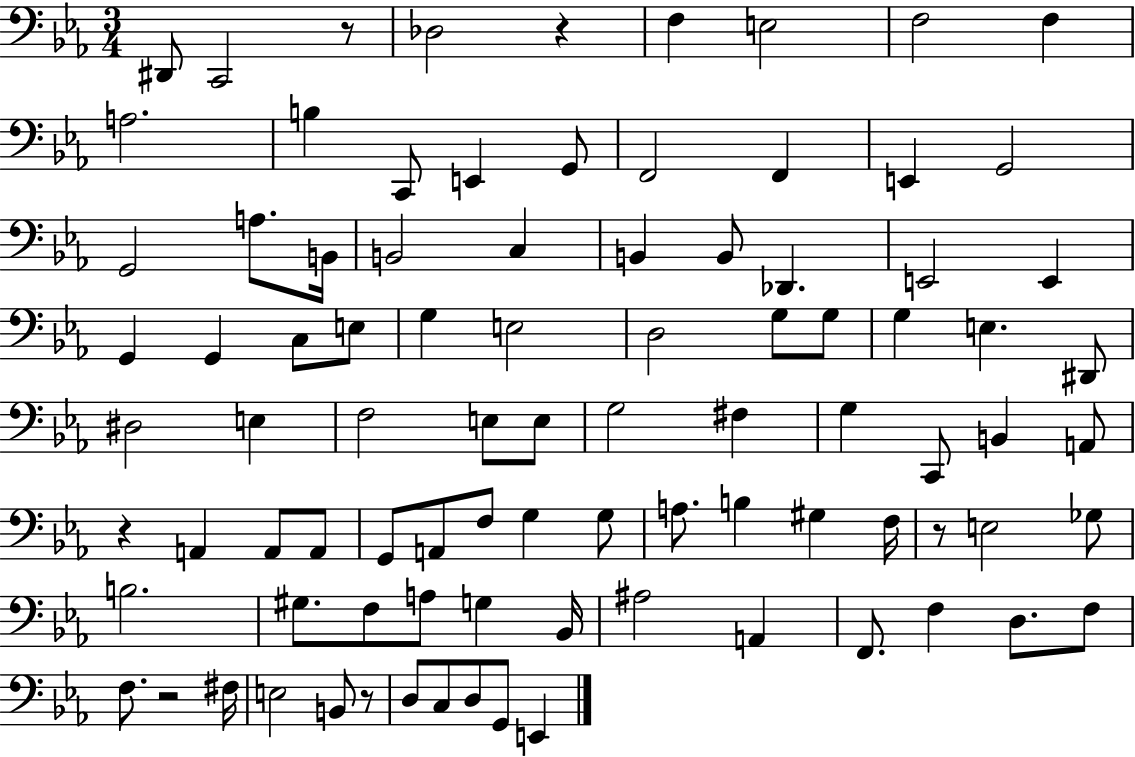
{
  \clef bass
  \numericTimeSignature
  \time 3/4
  \key ees \major
  dis,8 c,2 r8 | des2 r4 | f4 e2 | f2 f4 | \break a2. | b4 c,8 e,4 g,8 | f,2 f,4 | e,4 g,2 | \break g,2 a8. b,16 | b,2 c4 | b,4 b,8 des,4. | e,2 e,4 | \break g,4 g,4 c8 e8 | g4 e2 | d2 g8 g8 | g4 e4. dis,8 | \break dis2 e4 | f2 e8 e8 | g2 fis4 | g4 c,8 b,4 a,8 | \break r4 a,4 a,8 a,8 | g,8 a,8 f8 g4 g8 | a8. b4 gis4 f16 | r8 e2 ges8 | \break b2. | gis8. f8 a8 g4 bes,16 | ais2 a,4 | f,8. f4 d8. f8 | \break f8. r2 fis16 | e2 b,8 r8 | d8 c8 d8 g,8 e,4 | \bar "|."
}